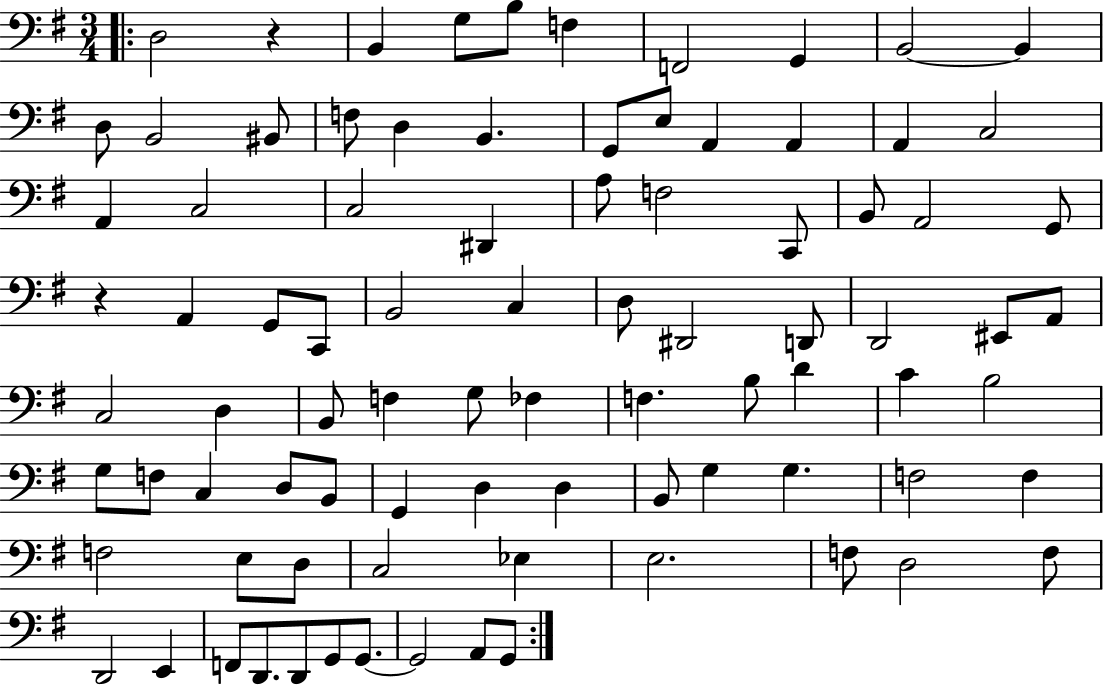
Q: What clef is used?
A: bass